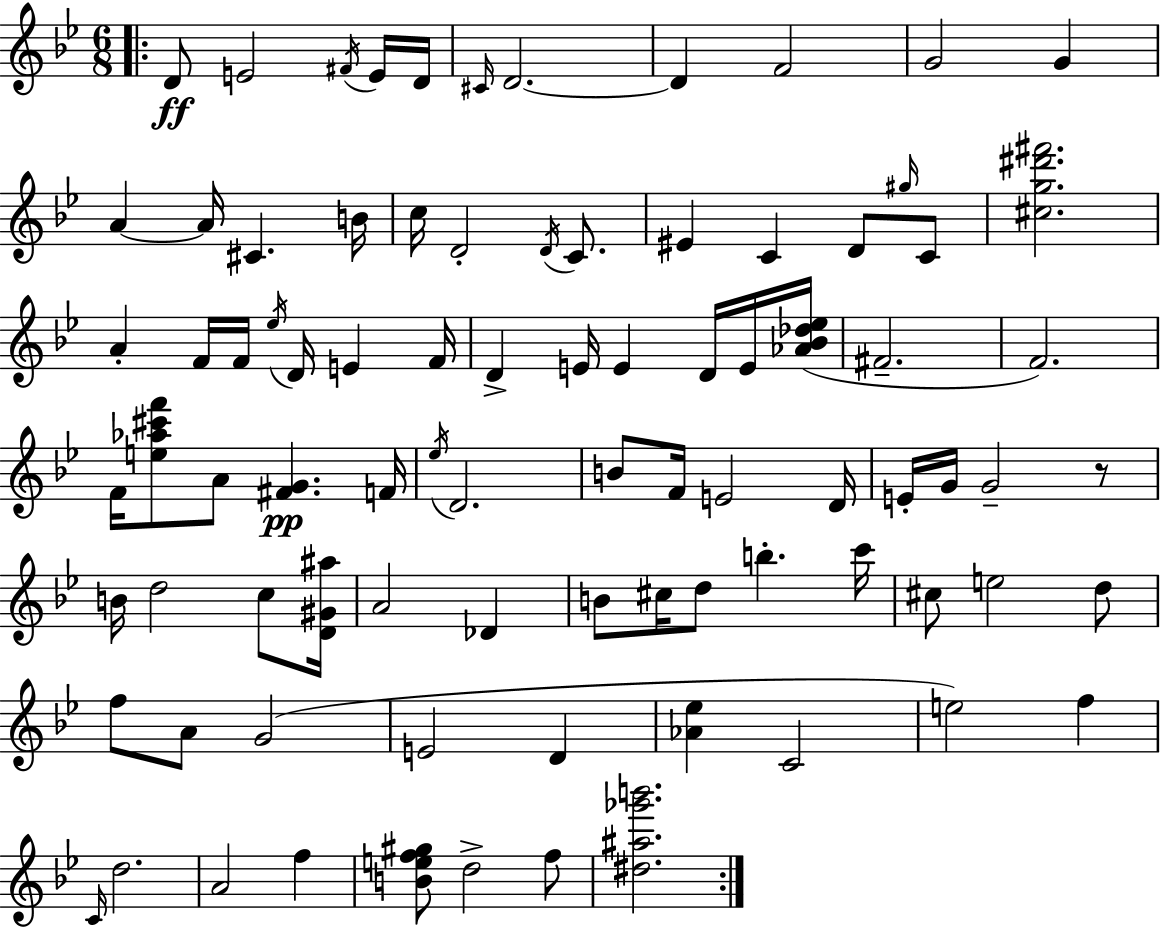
D4/e E4/h {F#4/s} E4/s D4/s {C#4/s} D4/h. D4/q F4/h G4/h G4/q A4/q A4/s C#4/q. B4/s C5/s D4/h {D4/s} C4/e. E#4/q C4/q D4/e {G#5/s} C4/e [C#5,G5,D#6,F#6]/h. A4/q F4/s F4/s {Eb5/s} D4/s E4/q F4/s D4/q E4/s E4/q D4/s E4/s [Ab4,Bb4,Db5,Eb5]/s F#4/h. F4/h. F4/s [E5,Ab5,C#6,F6]/e A4/e [F#4,G4]/q. F4/s {Eb5/s} D4/h. B4/e F4/s E4/h D4/s E4/s G4/s G4/h R/e B4/s D5/h C5/e [D4,G#4,A#5]/s A4/h Db4/q B4/e C#5/s D5/e B5/q. C6/s C#5/e E5/h D5/e F5/e A4/e G4/h E4/h D4/q [Ab4,Eb5]/q C4/h E5/h F5/q {C4/s} D5/h. A4/h F5/q [B4,E5,F5,G#5]/e D5/h F5/e [D#5,A#5,Gb6,B6]/h.